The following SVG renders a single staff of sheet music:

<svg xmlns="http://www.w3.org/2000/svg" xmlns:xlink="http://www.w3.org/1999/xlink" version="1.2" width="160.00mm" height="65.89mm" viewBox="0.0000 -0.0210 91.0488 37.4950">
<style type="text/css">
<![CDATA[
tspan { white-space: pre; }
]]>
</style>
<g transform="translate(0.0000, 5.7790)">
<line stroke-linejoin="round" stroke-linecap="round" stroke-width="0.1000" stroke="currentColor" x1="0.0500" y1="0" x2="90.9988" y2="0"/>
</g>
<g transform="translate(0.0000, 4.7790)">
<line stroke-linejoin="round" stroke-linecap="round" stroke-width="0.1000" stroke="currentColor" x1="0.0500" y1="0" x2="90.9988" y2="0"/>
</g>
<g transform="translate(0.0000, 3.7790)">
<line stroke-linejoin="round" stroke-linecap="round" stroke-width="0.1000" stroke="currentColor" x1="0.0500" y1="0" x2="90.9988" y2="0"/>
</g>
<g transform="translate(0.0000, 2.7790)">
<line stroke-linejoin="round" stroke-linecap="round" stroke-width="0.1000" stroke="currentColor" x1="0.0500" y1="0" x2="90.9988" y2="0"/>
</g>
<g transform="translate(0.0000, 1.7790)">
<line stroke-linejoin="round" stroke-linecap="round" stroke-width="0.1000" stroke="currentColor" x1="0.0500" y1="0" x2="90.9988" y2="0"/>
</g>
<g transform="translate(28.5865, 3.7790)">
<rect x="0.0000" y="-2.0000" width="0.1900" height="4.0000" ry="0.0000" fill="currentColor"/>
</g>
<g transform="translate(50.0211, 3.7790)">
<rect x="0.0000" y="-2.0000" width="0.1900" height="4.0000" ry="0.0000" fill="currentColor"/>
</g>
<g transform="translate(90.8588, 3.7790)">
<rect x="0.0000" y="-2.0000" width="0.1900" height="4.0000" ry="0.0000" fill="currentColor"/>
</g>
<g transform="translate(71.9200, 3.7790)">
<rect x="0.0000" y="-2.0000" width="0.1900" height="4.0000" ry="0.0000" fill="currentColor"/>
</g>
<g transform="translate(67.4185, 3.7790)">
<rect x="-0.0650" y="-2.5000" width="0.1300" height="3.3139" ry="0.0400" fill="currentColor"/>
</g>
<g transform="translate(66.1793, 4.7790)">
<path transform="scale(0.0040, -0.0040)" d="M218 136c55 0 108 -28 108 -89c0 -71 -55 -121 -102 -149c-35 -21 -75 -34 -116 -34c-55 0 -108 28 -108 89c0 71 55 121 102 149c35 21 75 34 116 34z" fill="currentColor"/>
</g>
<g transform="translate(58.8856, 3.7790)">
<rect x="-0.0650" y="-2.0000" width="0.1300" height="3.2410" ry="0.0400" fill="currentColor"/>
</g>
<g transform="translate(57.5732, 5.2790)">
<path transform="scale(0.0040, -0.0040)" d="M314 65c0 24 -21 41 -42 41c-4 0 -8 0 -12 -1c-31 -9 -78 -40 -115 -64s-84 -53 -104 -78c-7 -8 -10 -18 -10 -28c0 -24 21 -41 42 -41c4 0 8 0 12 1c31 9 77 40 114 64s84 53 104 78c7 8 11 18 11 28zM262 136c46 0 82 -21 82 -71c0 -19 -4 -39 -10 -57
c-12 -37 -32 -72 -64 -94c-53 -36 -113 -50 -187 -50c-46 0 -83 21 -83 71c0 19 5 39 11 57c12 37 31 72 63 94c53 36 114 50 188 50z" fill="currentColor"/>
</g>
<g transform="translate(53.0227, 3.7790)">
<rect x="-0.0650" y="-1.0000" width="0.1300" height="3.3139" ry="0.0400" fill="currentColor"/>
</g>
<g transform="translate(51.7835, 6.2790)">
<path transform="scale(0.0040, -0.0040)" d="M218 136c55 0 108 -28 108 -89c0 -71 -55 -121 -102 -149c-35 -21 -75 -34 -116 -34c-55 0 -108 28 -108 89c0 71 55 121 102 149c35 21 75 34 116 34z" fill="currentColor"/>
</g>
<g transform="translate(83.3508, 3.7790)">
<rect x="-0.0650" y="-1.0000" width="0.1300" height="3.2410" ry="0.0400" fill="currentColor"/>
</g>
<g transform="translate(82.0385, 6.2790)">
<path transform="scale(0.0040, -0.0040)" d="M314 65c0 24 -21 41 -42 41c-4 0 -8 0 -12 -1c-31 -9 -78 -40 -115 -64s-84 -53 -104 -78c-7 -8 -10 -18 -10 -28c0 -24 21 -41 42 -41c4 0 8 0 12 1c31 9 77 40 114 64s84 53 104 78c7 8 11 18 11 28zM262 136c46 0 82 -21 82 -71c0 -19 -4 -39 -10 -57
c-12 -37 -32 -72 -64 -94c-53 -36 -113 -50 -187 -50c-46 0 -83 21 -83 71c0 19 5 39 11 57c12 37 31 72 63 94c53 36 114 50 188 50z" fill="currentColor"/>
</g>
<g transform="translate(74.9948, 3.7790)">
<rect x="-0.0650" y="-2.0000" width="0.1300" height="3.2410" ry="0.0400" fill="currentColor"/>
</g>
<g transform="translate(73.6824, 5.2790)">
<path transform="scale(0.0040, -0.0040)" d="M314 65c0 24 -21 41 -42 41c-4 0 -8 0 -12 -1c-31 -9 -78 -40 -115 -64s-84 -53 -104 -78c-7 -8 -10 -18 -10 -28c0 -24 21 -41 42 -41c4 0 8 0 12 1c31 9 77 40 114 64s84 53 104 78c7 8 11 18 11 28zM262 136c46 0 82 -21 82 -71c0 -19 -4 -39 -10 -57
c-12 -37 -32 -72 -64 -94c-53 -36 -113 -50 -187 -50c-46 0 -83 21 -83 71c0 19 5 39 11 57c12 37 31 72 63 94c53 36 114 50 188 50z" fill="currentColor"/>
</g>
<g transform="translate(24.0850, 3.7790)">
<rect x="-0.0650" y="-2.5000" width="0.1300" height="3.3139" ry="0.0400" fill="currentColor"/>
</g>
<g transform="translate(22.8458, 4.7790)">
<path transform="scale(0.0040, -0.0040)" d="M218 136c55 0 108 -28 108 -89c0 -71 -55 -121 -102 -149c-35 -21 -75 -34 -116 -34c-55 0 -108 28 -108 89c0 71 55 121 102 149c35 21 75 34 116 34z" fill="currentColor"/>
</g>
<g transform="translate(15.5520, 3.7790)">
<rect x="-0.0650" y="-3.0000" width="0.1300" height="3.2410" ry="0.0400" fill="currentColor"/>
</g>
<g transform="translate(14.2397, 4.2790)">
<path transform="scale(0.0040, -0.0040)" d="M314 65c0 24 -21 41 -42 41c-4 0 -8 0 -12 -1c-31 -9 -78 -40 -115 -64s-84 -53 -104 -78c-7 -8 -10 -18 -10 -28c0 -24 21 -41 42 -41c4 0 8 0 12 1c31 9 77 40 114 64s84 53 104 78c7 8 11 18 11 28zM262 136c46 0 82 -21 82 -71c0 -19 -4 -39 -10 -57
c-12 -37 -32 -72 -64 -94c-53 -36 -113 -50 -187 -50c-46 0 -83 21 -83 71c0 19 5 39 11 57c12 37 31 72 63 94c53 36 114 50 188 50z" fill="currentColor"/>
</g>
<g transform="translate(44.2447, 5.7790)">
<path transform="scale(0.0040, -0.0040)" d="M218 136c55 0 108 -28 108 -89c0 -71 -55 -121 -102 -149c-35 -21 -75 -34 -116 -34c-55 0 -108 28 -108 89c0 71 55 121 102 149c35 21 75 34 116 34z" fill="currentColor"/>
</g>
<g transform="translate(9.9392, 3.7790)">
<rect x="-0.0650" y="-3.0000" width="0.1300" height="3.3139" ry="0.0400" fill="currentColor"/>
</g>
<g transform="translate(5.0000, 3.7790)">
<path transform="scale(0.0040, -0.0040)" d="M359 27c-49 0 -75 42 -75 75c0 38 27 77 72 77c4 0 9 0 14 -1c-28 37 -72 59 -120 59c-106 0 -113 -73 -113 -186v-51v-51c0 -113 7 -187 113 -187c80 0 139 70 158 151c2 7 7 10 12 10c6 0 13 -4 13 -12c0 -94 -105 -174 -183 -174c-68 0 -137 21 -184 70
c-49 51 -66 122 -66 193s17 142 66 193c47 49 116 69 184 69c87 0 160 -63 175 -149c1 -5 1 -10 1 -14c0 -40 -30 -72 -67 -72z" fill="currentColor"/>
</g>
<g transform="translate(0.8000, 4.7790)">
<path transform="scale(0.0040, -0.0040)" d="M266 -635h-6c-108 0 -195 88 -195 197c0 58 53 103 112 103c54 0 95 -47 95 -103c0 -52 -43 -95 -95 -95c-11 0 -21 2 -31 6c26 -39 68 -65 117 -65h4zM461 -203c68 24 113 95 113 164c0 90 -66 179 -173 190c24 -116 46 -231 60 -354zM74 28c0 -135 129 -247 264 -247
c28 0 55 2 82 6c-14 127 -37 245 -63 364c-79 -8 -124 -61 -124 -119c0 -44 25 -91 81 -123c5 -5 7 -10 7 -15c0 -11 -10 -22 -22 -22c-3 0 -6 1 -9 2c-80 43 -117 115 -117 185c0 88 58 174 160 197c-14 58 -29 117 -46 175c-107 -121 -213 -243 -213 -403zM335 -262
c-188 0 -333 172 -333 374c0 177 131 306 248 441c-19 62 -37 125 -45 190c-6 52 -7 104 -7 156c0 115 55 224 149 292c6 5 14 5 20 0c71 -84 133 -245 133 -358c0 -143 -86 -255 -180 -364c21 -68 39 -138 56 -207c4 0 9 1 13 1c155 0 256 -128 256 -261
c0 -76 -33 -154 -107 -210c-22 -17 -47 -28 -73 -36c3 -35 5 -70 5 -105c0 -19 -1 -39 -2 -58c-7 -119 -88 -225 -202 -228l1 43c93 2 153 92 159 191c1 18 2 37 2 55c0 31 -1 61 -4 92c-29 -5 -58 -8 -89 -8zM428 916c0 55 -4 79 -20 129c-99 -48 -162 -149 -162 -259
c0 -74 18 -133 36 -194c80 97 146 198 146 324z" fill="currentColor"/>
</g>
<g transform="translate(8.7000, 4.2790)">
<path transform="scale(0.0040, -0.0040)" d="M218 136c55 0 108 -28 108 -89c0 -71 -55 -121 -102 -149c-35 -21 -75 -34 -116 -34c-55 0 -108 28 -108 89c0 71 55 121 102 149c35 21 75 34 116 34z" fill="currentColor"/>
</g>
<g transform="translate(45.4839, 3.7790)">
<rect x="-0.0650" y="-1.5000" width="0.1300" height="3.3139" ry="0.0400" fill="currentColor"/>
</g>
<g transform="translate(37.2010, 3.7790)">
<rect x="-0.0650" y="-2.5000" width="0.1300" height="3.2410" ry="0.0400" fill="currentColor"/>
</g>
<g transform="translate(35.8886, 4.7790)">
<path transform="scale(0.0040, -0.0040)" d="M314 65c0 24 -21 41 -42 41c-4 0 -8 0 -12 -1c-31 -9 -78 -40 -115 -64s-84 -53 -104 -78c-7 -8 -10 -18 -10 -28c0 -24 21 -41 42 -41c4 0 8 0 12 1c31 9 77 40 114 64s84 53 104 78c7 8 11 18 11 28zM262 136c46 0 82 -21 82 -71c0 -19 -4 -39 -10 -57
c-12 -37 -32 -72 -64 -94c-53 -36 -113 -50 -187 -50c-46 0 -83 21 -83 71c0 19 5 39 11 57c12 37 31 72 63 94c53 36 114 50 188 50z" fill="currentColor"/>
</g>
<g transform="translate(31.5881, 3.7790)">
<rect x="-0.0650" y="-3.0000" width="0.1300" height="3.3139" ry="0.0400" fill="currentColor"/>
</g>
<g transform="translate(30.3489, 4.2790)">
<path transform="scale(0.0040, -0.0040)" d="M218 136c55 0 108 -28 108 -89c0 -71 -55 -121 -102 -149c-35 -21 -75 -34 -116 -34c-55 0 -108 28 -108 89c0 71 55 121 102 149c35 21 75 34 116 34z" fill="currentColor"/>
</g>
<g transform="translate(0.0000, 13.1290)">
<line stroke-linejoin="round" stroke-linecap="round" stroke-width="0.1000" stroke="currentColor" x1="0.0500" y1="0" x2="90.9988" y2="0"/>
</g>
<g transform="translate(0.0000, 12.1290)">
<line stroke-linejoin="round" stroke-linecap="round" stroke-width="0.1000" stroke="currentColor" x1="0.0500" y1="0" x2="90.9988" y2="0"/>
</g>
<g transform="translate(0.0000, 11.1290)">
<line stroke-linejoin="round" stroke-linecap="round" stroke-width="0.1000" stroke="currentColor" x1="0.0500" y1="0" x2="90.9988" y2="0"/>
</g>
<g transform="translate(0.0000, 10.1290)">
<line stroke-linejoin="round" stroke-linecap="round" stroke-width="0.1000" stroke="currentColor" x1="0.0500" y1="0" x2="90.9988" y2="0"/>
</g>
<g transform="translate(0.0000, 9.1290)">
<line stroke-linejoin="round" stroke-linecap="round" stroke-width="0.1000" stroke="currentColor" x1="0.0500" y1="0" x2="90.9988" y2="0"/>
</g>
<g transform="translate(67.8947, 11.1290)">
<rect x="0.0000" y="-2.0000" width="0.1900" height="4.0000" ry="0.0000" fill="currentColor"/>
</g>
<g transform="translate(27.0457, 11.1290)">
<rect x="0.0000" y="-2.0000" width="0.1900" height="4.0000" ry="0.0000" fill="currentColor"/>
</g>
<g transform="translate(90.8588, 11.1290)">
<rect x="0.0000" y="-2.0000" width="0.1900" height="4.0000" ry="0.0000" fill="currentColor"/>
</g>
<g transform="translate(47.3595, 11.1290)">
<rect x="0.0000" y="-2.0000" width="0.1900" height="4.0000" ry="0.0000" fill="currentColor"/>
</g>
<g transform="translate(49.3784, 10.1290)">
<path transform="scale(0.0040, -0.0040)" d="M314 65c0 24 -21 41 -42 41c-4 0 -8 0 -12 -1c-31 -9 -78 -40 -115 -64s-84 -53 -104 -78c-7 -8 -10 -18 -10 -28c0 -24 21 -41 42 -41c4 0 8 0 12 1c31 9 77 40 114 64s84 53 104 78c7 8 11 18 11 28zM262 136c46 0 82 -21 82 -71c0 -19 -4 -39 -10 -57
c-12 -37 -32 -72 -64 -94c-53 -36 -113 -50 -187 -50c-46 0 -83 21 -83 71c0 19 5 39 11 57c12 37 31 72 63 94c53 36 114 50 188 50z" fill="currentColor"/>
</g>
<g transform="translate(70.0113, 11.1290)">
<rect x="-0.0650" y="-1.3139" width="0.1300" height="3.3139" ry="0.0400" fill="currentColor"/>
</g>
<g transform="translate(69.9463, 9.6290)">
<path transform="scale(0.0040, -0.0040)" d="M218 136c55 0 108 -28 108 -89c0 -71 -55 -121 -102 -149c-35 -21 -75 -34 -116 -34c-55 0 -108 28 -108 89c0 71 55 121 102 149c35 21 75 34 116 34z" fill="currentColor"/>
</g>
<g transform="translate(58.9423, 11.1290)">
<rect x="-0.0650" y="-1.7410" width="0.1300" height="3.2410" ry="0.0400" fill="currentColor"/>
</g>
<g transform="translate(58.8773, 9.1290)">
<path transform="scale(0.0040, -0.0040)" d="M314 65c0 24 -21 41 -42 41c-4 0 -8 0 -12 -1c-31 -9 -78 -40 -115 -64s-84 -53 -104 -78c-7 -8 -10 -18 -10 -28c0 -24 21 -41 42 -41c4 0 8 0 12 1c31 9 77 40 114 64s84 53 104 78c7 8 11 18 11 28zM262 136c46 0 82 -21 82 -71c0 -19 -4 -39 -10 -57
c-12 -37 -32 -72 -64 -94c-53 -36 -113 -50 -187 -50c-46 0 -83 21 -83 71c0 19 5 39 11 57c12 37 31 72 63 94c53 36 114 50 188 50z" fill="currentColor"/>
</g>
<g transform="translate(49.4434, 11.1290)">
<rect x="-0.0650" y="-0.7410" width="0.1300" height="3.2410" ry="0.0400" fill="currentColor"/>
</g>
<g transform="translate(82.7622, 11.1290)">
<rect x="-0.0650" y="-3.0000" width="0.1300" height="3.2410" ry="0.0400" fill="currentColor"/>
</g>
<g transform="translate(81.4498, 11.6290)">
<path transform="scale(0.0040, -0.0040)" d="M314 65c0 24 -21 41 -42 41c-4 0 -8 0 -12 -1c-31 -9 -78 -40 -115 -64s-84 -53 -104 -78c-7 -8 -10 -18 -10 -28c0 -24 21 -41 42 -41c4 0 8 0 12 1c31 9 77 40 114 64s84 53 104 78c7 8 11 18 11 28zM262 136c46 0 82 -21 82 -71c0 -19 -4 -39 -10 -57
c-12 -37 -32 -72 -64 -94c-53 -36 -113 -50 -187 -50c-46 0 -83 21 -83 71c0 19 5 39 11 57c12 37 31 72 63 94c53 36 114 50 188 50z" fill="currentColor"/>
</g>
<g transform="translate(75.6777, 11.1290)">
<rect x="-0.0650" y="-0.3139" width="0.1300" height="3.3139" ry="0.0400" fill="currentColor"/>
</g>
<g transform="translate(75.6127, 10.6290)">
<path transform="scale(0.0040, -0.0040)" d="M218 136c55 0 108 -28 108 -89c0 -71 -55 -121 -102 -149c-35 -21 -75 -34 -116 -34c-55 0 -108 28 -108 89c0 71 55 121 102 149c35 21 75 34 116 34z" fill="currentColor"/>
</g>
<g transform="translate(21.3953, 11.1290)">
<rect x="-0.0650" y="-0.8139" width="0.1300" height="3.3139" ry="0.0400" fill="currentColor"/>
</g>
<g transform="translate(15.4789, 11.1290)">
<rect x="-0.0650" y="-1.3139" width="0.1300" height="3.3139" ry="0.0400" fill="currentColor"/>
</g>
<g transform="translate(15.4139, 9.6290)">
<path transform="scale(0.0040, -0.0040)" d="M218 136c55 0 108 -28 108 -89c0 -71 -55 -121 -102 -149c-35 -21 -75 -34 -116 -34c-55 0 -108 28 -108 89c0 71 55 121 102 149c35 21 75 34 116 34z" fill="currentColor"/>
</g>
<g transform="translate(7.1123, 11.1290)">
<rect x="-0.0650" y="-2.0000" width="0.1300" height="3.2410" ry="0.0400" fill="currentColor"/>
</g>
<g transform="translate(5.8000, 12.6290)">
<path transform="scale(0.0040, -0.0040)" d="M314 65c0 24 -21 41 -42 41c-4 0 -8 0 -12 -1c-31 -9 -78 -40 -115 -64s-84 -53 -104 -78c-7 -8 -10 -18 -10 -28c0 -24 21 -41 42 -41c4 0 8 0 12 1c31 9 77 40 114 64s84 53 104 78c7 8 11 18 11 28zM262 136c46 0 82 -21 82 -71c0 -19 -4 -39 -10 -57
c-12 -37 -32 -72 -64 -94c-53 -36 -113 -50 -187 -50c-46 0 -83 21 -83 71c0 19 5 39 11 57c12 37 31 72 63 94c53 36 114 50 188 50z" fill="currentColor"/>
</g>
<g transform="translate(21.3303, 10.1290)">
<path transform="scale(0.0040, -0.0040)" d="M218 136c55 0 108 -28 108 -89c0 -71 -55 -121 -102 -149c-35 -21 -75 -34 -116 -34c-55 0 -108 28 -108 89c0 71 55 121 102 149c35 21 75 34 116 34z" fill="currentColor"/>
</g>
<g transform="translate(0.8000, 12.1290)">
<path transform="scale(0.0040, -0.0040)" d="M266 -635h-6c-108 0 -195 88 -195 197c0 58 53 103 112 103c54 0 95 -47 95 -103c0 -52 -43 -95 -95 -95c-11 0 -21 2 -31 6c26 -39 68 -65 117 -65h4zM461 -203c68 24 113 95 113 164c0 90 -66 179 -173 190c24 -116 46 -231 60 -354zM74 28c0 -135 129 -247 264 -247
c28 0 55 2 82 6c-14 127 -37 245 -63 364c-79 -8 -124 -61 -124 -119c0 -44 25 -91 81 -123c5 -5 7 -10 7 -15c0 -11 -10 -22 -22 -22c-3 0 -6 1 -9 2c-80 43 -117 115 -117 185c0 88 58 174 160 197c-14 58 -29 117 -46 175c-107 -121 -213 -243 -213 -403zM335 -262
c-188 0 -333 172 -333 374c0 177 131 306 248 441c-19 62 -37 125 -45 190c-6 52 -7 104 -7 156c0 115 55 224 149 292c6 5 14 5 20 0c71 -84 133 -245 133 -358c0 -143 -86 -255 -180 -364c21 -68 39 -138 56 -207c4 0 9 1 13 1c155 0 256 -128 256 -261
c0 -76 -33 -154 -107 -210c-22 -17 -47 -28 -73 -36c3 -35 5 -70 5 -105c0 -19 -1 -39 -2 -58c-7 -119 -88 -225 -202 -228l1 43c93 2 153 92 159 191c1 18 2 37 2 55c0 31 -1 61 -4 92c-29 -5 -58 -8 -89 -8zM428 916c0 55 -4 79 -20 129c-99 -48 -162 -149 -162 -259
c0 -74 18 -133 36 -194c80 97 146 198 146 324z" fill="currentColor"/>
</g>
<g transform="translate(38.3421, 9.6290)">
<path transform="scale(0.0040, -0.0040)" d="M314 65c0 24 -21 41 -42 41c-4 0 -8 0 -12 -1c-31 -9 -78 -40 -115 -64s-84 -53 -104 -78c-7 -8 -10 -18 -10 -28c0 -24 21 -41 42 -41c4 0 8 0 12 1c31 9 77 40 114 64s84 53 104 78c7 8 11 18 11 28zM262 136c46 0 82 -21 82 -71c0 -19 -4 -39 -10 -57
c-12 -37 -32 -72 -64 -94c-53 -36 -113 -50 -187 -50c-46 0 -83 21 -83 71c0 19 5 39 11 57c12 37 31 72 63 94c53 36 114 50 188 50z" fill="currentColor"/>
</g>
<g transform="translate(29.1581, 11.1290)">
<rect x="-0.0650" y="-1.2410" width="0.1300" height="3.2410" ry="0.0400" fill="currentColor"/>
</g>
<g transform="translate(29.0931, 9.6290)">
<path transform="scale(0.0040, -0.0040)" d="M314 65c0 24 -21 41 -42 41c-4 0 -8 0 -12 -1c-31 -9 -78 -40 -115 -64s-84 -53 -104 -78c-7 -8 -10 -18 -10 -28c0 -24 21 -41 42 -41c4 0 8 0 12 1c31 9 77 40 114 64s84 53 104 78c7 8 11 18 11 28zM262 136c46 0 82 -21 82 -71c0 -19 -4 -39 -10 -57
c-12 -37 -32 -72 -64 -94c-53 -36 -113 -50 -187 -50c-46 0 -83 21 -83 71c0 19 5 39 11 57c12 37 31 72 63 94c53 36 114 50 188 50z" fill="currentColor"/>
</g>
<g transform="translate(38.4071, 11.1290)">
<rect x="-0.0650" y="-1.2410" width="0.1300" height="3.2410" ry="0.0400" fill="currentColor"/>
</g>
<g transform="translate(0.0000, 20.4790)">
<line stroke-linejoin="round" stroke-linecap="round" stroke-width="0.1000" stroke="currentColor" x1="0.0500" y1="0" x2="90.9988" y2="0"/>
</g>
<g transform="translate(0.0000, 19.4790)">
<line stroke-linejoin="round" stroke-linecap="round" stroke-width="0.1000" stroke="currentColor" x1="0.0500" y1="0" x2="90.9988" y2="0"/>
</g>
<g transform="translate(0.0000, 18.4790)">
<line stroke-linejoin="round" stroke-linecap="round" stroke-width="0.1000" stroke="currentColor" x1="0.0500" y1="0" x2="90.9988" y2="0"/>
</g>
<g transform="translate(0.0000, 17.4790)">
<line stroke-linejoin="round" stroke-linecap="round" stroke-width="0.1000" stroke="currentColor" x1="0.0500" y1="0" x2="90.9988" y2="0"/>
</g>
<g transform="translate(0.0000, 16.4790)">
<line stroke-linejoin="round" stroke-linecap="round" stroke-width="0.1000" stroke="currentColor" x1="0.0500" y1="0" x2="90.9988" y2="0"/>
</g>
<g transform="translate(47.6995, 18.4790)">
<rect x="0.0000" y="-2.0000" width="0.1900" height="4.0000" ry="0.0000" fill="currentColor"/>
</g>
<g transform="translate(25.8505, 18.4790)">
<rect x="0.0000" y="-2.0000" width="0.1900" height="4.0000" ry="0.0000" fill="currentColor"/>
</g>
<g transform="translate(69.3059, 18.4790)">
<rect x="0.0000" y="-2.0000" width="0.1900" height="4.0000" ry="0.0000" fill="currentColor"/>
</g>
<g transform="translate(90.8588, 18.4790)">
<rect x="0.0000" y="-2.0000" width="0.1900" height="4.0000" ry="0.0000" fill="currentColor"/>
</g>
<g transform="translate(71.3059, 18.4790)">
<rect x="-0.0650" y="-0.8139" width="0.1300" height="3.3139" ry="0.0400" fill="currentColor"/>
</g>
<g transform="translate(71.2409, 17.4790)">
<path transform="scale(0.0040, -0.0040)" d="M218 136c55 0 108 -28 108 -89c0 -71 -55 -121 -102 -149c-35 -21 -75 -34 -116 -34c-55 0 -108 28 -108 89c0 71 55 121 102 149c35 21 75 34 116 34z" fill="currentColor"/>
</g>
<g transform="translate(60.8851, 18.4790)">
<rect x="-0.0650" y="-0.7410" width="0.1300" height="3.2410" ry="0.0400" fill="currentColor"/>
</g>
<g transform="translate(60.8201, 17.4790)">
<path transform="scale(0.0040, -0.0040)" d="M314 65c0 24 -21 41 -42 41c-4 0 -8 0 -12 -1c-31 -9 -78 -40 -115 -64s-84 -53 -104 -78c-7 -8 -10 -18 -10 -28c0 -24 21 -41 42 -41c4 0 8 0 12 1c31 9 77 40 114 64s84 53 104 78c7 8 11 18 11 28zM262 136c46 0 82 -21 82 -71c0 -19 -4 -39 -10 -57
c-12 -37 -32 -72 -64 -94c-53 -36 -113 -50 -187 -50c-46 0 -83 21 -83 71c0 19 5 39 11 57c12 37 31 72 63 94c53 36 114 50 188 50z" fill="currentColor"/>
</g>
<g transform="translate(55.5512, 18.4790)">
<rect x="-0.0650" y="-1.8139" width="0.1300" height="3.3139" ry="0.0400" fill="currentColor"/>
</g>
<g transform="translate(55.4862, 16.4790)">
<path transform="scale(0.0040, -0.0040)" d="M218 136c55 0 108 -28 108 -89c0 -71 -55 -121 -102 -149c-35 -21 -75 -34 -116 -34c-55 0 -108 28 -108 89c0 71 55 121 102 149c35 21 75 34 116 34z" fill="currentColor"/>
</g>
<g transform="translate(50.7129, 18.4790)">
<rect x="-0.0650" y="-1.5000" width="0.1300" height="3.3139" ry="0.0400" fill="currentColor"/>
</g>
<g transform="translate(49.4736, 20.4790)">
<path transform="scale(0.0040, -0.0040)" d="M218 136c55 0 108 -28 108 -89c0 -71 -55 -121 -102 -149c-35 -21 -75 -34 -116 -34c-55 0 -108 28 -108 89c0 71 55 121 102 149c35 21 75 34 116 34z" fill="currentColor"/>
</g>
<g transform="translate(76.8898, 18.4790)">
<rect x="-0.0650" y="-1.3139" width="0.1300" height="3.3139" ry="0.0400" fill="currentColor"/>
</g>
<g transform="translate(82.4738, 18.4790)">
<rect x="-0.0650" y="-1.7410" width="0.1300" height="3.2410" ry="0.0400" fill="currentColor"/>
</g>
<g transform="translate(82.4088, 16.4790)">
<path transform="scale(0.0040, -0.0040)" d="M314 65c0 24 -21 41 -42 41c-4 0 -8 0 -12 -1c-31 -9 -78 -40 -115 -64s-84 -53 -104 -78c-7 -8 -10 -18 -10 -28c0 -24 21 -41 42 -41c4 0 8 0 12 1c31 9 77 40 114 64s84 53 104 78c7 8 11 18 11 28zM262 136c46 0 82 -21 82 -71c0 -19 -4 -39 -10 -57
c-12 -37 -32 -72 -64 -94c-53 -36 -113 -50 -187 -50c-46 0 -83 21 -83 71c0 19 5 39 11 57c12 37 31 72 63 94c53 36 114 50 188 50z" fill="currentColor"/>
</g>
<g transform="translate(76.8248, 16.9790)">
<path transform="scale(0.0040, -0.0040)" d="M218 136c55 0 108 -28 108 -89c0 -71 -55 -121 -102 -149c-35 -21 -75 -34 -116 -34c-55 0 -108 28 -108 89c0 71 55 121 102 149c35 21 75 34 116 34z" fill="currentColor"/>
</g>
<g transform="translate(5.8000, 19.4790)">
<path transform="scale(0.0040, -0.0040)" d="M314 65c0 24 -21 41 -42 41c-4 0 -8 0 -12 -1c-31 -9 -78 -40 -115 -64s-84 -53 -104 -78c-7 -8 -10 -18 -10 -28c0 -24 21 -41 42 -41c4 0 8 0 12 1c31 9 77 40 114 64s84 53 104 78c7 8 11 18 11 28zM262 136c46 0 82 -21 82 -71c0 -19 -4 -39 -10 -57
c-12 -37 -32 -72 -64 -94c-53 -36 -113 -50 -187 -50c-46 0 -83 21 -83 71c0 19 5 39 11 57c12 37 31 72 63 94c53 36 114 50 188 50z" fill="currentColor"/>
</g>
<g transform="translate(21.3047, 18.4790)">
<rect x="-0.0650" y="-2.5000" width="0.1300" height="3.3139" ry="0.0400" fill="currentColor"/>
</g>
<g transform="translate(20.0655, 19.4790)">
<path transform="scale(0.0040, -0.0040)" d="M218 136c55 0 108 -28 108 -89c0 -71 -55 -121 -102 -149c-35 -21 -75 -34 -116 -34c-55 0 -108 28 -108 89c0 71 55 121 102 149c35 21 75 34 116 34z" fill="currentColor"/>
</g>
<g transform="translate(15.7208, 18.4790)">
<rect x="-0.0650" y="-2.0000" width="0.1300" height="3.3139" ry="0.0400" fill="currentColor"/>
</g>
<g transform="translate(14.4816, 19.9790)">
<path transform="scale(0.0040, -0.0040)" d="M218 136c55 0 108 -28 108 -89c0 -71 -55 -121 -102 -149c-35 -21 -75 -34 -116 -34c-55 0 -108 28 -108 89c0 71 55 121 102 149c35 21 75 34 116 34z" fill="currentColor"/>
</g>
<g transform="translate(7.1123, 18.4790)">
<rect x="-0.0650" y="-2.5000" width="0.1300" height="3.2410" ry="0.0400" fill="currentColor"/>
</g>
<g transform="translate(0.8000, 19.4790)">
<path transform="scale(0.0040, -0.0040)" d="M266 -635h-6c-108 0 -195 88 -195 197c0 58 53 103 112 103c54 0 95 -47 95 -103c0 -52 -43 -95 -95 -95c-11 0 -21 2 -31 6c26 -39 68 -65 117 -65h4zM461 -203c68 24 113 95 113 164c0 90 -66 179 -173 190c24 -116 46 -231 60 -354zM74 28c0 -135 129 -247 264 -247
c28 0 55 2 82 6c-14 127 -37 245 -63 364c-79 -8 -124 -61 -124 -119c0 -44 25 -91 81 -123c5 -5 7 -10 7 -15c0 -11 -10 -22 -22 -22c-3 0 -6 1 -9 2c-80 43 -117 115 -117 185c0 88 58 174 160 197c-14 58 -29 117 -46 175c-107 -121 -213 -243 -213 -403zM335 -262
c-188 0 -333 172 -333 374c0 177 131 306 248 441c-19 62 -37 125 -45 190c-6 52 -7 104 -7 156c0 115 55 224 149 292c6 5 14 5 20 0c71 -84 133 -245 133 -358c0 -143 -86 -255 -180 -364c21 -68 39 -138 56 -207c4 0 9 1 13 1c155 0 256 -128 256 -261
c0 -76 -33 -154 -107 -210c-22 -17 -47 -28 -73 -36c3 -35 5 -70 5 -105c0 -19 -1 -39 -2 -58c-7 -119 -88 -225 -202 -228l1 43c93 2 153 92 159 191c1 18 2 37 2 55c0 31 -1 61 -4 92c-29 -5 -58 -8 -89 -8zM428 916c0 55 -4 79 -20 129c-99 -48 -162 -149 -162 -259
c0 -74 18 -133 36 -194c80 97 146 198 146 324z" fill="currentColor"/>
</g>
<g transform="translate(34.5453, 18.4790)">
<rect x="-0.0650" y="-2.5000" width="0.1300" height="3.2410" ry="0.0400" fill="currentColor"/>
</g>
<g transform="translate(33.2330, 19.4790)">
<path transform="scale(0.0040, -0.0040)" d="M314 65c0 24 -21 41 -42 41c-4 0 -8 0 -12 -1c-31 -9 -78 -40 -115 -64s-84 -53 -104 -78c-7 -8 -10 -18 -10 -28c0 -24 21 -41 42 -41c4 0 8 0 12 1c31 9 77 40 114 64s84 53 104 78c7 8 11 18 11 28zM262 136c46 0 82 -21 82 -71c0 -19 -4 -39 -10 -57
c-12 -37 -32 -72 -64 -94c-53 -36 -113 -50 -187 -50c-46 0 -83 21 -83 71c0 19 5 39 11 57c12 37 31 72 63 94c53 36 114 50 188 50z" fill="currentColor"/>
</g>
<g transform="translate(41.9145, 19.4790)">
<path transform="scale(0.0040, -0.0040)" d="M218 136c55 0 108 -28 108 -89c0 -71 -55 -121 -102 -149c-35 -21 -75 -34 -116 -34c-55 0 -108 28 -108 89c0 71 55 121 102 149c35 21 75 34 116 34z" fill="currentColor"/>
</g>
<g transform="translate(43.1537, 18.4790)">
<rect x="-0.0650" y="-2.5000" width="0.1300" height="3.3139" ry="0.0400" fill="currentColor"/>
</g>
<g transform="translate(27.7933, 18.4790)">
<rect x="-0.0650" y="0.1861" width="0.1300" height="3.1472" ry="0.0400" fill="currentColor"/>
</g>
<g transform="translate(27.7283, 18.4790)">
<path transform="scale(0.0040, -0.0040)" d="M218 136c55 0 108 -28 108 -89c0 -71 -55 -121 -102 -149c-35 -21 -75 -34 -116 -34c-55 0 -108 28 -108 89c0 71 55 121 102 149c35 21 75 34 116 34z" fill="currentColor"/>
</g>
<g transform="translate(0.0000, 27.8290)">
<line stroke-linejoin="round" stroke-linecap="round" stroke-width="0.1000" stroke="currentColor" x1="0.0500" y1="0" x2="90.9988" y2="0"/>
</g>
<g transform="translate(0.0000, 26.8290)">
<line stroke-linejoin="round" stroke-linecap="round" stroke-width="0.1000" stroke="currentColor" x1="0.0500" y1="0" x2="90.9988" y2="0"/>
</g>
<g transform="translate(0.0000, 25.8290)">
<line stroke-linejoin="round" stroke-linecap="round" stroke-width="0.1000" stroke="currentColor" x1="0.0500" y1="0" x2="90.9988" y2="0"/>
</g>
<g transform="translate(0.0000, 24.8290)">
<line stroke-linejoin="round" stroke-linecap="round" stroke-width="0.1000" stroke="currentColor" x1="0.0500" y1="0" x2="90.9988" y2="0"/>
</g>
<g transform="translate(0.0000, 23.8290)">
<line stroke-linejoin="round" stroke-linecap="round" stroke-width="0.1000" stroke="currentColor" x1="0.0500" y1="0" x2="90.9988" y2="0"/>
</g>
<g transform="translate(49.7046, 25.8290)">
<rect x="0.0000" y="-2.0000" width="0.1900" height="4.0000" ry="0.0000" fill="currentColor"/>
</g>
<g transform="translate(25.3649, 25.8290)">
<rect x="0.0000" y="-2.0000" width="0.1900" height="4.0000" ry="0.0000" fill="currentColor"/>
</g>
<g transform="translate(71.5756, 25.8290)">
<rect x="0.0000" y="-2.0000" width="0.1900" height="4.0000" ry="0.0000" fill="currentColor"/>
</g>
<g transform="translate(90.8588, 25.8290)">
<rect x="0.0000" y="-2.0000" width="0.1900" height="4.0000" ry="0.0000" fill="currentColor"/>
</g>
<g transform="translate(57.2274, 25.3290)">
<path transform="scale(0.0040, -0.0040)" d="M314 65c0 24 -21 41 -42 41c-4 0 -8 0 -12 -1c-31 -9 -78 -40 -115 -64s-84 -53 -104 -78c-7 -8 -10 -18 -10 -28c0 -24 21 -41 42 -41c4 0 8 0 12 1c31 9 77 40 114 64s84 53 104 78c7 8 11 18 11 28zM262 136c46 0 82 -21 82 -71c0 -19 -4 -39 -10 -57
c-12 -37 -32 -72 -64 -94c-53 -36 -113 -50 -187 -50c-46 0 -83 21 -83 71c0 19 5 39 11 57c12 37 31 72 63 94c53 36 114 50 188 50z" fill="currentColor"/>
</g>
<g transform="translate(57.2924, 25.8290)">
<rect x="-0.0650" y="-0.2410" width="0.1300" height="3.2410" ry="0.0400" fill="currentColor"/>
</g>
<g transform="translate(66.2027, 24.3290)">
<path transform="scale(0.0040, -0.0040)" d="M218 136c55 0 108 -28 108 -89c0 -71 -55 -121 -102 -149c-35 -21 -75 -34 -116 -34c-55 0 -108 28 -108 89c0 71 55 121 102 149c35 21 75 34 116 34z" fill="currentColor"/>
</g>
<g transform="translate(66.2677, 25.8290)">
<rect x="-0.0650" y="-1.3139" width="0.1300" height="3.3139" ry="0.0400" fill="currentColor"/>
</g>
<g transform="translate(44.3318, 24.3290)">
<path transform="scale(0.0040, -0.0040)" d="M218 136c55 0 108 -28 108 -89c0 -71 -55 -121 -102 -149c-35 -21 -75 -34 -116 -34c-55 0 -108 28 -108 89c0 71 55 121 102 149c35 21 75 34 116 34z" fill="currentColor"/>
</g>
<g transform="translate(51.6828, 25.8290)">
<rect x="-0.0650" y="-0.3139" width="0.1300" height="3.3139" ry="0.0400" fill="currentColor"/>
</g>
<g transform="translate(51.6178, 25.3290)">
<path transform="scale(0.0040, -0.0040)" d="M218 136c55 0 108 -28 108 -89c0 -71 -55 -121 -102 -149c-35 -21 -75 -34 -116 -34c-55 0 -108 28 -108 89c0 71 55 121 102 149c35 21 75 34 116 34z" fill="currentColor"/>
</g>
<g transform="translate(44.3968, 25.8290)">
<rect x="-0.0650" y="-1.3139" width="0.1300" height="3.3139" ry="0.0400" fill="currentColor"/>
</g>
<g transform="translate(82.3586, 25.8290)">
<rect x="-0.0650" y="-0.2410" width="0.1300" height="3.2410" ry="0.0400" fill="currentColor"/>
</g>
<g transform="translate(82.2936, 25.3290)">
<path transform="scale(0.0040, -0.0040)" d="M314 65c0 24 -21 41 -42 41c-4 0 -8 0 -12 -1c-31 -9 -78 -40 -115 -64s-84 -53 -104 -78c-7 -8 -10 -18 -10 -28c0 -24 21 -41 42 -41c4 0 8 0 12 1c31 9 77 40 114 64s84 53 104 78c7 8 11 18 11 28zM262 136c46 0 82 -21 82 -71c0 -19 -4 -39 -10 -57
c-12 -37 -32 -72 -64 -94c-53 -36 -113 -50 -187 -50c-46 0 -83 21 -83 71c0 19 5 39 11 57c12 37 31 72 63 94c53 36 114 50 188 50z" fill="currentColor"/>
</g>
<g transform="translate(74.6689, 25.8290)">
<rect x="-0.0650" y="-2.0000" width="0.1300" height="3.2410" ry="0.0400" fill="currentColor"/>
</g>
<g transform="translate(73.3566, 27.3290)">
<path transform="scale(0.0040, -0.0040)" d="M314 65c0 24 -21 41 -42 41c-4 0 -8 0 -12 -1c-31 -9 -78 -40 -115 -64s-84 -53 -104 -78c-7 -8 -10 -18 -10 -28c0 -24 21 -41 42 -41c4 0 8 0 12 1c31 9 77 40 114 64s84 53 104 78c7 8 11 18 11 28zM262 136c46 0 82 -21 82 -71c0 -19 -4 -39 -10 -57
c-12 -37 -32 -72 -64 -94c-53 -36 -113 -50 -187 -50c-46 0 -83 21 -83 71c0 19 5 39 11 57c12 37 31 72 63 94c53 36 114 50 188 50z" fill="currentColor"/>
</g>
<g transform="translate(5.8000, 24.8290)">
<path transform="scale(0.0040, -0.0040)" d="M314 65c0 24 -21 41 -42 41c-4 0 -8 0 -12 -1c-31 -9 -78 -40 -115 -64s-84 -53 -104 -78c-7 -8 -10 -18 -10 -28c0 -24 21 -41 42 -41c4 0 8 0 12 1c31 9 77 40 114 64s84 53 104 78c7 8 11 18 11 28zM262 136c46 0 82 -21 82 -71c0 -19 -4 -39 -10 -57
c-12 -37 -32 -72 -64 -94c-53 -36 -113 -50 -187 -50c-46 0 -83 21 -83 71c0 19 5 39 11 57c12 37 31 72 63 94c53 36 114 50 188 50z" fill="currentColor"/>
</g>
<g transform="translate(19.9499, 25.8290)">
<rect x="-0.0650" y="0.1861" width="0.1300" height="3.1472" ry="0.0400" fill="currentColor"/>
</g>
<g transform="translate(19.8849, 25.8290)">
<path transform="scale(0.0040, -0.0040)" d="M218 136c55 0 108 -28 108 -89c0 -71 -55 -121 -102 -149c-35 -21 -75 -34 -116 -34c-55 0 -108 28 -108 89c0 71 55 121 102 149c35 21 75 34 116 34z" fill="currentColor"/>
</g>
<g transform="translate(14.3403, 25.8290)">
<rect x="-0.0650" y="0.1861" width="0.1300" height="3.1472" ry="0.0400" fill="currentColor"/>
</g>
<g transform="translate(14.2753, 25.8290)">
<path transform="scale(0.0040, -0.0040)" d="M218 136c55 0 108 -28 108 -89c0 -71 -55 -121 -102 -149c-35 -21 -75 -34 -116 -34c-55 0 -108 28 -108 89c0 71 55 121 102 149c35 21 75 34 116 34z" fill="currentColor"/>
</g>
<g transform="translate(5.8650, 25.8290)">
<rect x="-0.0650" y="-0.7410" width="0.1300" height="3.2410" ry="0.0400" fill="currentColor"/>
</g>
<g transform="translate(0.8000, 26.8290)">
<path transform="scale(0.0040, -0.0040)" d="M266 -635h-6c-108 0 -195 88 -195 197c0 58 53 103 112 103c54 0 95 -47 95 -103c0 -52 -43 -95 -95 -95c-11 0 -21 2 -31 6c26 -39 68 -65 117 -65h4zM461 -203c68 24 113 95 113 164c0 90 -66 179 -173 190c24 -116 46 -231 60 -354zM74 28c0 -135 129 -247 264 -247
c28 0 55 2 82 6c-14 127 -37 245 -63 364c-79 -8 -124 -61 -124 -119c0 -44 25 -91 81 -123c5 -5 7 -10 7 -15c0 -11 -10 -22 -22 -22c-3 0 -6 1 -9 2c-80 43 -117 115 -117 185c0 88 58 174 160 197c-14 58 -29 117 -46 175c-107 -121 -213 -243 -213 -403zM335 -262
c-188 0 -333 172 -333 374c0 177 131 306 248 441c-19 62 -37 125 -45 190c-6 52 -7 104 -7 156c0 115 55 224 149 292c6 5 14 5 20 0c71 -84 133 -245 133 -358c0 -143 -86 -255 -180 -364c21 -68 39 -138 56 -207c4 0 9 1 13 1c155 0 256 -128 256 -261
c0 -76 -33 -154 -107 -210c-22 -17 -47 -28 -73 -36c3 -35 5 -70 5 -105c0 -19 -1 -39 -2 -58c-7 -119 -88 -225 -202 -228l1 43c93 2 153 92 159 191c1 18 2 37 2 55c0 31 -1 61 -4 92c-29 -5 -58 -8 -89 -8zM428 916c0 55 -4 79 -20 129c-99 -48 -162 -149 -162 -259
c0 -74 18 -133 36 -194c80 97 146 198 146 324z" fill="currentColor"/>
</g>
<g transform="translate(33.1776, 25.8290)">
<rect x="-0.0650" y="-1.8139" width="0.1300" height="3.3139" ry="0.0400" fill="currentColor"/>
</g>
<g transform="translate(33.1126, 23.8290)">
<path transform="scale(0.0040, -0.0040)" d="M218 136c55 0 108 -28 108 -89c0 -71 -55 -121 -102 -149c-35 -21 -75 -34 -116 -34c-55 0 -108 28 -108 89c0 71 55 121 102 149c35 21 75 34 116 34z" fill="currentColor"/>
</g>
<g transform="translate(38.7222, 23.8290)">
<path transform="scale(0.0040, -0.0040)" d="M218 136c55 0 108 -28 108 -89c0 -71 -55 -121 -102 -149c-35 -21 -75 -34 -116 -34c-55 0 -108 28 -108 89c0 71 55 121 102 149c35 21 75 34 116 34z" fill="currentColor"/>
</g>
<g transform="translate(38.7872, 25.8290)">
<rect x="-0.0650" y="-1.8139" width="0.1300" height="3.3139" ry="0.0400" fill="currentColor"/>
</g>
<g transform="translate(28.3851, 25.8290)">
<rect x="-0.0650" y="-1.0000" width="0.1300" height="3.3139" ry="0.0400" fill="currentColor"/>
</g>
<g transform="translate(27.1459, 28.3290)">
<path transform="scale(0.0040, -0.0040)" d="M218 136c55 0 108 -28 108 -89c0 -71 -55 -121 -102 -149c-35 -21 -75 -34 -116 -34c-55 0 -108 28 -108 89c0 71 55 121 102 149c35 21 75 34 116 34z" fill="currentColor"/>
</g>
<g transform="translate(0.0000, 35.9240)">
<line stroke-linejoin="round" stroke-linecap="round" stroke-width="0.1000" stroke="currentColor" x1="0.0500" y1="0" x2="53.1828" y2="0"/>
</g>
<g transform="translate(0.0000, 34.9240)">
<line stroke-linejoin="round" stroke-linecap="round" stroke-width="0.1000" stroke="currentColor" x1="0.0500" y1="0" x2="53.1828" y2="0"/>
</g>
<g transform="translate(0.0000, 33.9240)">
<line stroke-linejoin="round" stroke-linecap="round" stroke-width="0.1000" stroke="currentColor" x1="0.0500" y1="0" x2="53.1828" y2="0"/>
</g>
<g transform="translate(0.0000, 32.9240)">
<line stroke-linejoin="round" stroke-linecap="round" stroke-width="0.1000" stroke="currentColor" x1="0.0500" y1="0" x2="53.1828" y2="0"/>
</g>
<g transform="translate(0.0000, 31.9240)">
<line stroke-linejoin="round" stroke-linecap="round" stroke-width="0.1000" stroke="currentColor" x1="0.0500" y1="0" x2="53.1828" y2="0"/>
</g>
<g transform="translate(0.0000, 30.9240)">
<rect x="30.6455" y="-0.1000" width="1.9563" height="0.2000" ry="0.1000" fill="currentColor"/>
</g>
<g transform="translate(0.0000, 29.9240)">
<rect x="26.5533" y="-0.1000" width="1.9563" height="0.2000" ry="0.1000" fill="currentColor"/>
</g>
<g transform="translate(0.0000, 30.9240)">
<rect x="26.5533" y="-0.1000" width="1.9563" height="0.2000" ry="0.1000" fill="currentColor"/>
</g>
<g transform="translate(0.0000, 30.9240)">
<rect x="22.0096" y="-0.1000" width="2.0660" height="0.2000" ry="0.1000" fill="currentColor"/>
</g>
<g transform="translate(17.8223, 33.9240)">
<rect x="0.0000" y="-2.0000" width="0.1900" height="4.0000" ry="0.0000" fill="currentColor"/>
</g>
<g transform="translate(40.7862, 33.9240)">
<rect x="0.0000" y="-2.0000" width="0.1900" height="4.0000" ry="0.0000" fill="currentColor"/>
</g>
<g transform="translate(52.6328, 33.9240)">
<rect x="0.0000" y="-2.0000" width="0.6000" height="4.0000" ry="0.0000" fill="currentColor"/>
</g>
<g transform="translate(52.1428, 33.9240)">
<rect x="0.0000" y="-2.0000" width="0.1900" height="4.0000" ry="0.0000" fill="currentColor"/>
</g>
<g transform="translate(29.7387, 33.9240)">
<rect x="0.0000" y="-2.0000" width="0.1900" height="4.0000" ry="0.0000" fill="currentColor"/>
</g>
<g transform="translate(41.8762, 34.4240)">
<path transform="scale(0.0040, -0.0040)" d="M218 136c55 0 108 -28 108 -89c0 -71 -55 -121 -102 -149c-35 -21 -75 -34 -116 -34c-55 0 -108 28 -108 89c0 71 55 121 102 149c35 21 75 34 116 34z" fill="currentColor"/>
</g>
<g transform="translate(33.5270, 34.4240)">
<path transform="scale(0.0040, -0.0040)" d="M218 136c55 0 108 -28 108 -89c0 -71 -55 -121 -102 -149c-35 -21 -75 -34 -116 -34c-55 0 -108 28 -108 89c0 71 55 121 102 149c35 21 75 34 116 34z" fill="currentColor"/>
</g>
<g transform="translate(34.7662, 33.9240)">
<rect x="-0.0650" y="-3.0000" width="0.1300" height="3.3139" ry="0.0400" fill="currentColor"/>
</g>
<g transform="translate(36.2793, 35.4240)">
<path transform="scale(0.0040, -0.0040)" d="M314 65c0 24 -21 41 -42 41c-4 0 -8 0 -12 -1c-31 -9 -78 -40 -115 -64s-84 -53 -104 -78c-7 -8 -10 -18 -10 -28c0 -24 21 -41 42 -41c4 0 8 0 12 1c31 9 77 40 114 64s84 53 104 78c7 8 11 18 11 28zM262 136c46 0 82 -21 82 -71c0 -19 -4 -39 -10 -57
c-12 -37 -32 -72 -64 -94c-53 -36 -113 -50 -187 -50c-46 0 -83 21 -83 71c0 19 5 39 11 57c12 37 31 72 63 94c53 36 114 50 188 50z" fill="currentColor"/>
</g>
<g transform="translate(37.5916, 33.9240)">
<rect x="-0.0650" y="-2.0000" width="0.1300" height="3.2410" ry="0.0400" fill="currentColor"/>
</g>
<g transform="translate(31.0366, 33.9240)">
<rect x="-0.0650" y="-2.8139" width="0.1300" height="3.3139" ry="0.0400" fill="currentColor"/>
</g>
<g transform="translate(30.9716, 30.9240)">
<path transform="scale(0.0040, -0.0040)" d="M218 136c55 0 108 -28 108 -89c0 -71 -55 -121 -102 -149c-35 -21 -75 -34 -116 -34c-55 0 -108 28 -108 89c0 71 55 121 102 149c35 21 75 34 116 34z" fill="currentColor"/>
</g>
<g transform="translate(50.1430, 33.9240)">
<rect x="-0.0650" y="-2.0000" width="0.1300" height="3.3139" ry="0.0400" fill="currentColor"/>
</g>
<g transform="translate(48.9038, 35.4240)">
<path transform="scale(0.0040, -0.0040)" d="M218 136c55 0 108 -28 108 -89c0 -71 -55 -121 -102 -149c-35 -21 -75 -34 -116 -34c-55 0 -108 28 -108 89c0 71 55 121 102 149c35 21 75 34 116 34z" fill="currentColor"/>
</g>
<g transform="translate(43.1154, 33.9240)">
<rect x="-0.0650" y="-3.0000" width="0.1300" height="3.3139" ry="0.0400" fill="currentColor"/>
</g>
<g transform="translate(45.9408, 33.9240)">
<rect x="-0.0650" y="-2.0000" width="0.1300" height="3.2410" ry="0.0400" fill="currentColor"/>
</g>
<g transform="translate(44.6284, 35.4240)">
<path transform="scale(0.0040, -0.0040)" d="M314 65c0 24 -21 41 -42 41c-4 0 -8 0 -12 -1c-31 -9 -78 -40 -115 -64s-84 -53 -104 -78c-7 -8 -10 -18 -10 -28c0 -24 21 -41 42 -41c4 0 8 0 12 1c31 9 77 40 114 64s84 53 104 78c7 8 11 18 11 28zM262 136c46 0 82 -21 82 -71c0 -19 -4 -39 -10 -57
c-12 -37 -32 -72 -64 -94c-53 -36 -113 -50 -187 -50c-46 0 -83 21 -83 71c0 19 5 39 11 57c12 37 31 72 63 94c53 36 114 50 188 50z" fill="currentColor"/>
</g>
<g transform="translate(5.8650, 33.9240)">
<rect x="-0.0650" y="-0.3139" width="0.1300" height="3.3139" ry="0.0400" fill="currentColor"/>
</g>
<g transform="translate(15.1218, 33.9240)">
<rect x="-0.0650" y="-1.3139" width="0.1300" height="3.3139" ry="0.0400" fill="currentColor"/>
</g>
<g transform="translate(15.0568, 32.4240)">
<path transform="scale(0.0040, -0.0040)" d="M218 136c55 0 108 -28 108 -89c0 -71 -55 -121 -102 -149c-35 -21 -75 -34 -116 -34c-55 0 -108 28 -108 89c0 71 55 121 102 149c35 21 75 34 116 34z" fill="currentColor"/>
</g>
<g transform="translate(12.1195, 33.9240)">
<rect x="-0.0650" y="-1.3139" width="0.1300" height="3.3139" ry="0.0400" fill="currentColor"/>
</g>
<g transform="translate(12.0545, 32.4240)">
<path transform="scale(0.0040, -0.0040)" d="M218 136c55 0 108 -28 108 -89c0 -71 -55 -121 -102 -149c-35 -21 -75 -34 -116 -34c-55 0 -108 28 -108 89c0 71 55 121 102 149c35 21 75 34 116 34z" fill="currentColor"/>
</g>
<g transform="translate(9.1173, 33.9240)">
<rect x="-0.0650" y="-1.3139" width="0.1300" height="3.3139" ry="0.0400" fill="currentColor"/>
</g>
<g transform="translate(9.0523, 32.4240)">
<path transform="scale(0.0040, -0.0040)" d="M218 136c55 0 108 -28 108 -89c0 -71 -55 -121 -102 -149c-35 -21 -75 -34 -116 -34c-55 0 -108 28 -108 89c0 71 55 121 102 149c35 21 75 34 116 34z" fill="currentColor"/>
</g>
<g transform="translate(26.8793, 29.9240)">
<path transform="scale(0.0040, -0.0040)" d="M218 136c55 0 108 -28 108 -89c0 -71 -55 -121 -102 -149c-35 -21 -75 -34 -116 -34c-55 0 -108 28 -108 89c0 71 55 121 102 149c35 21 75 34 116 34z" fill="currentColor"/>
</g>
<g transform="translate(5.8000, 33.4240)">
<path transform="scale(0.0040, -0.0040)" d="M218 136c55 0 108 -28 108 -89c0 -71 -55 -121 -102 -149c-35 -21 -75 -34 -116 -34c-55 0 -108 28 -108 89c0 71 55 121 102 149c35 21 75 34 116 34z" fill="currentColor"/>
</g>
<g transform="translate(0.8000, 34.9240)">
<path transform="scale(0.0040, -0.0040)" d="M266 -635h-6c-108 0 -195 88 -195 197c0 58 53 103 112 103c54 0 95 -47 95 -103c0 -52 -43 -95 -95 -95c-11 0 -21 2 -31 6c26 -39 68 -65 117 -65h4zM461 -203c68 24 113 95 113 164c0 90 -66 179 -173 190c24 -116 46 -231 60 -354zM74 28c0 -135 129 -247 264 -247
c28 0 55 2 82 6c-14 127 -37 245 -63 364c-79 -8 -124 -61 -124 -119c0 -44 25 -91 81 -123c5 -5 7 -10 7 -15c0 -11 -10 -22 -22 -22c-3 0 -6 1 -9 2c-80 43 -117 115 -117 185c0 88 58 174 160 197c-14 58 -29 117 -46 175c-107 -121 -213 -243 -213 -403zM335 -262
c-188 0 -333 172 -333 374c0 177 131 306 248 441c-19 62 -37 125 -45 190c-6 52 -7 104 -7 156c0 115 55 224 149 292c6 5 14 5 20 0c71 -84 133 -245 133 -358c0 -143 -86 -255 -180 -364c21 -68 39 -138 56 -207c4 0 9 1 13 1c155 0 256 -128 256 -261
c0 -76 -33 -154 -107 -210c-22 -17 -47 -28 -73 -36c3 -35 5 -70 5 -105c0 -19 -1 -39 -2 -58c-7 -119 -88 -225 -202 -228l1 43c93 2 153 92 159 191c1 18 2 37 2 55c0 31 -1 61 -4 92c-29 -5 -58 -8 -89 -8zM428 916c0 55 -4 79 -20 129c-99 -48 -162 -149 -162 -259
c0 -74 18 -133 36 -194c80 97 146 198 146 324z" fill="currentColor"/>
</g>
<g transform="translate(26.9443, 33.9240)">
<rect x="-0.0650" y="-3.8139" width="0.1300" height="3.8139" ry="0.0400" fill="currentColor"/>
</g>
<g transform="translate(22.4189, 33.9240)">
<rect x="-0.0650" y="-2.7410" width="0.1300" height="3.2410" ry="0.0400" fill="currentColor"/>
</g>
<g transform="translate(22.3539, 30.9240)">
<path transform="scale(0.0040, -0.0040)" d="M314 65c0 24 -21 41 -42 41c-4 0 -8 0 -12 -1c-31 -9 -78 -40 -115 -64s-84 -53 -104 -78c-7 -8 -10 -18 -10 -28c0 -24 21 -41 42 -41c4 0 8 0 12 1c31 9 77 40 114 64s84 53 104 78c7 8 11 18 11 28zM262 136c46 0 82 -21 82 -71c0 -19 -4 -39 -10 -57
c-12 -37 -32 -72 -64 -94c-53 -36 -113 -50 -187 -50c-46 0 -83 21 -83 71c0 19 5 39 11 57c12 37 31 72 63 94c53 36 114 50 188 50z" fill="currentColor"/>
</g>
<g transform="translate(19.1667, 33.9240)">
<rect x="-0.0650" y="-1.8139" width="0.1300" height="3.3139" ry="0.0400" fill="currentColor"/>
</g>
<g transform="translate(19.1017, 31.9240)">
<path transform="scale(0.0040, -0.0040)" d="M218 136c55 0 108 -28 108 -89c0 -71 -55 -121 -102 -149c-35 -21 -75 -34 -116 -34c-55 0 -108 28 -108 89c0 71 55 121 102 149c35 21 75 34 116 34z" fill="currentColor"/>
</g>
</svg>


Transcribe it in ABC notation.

X:1
T:
M:C
L:1/8
K:C
A2 A4 G2 | A2 G4 E2 | D2 F4 G2 | F4 D4 |
F4 e2 d2 | e4 e4 | d4 f4 | e2 c2 A4 |
G4 F2 G2 | B2 G4 G2 | E2 f2 d4 | d2 e2 f4 |
d4 B2 B2 | D2 f2 f2 e2 | c2 c4 e2 | F4 c4 |
c2 e2 e2 e2 | f2 a4 c'2 | a2 A2 F4 | A2 F4 F2 |]